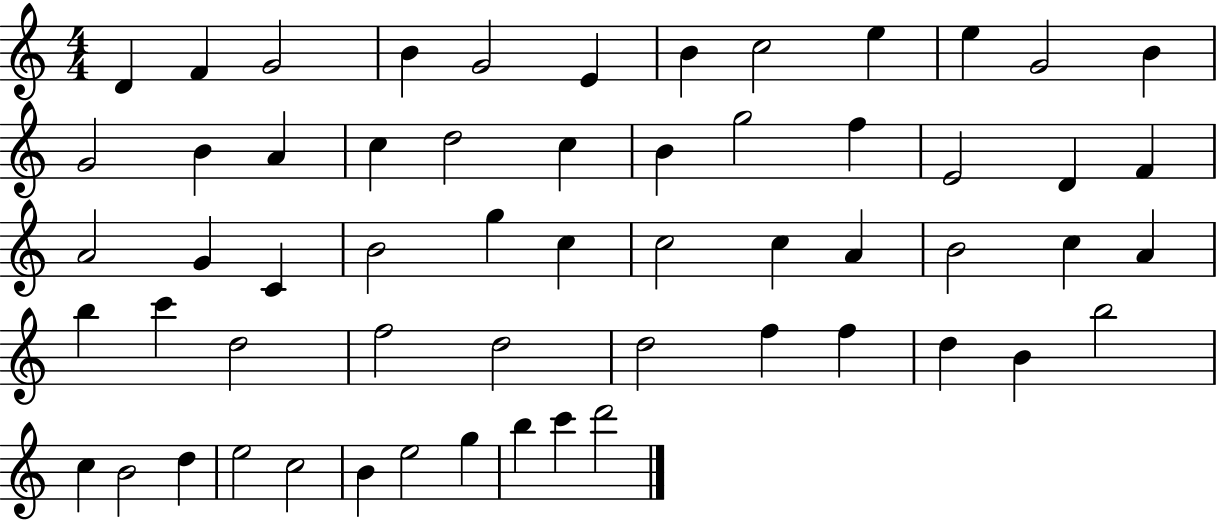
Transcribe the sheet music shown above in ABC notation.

X:1
T:
M:4/4
L:1/8
K:C
D2 F2 G4 | B2 G4 E2 | B2 c4 e2 | e2 G4 B2 |
G4 B2 A2 | c2 d4 c2 | B2 g4 f2 | E4 D2 F2 |
A4 G2 C2 | B4 g2 c2 | c4 c2 A2 | B4 c2 A2 |
b2 c'2 d4 | f4 d4 | d4 f2 f2 | d2 B2 b4 |
c2 B4 d2 | e4 c4 | B2 e4 g2 | b2 c'2 d'4 |]